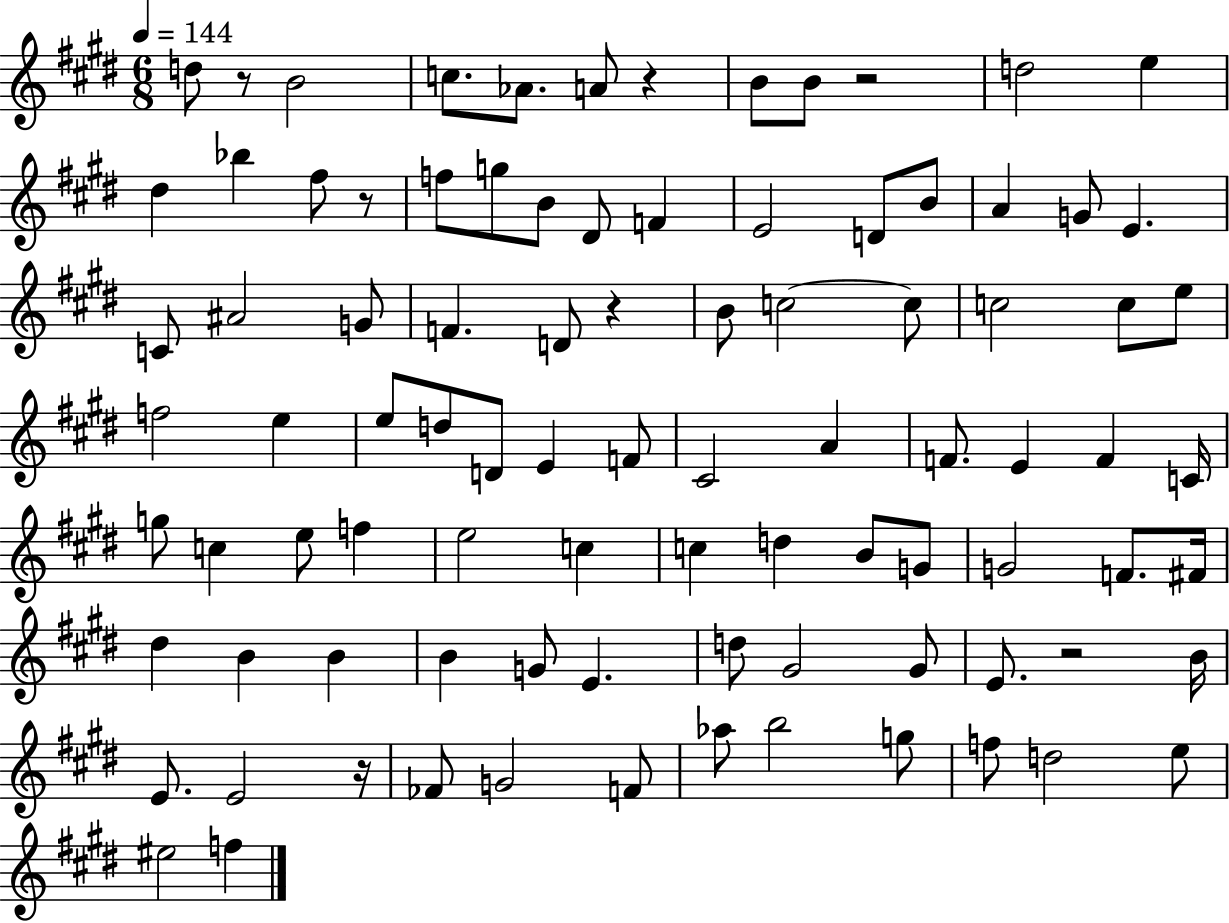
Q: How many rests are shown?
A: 7